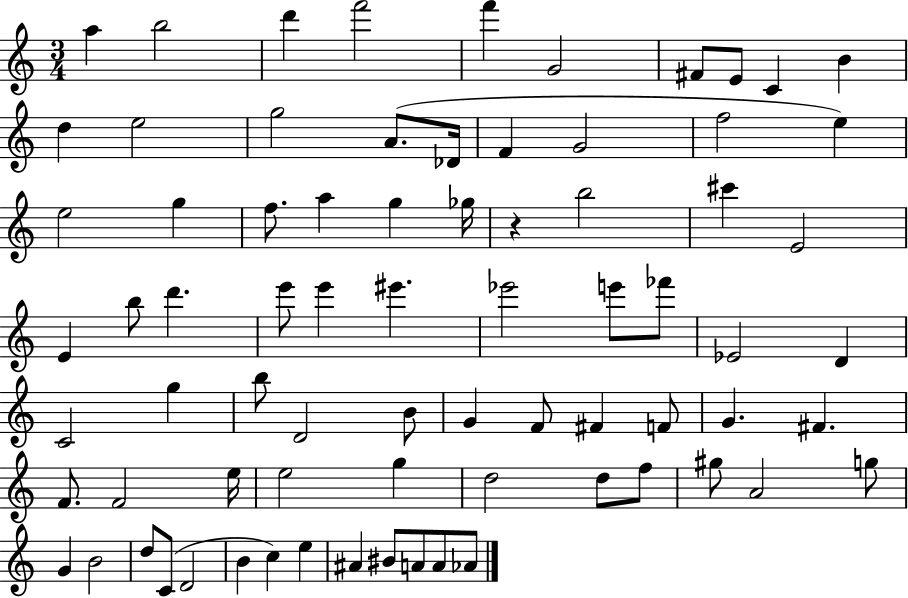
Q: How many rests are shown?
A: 1